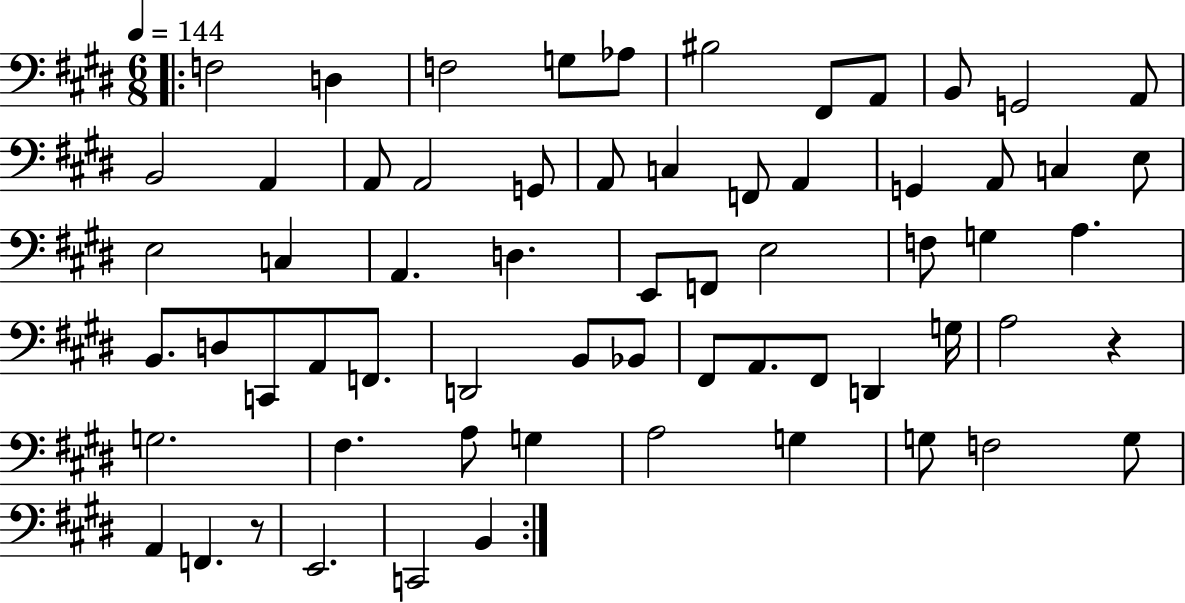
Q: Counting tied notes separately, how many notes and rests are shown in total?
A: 64